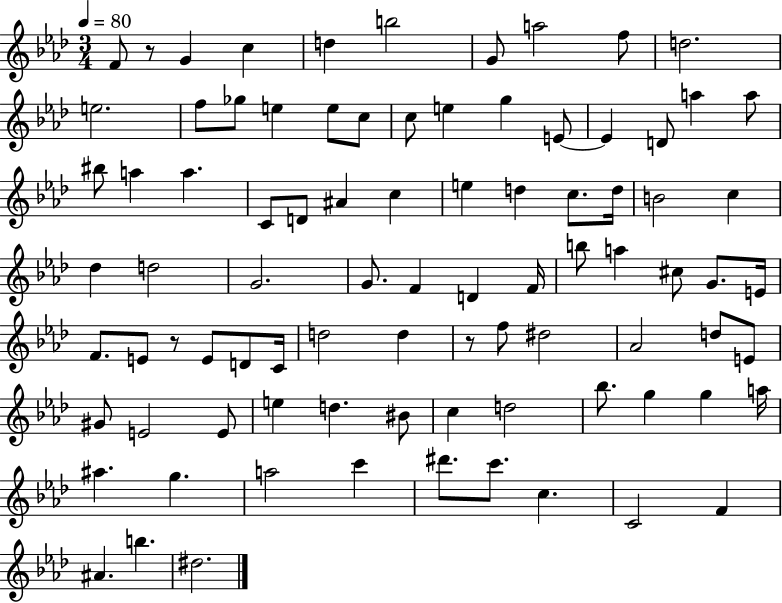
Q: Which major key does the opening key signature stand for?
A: Ab major